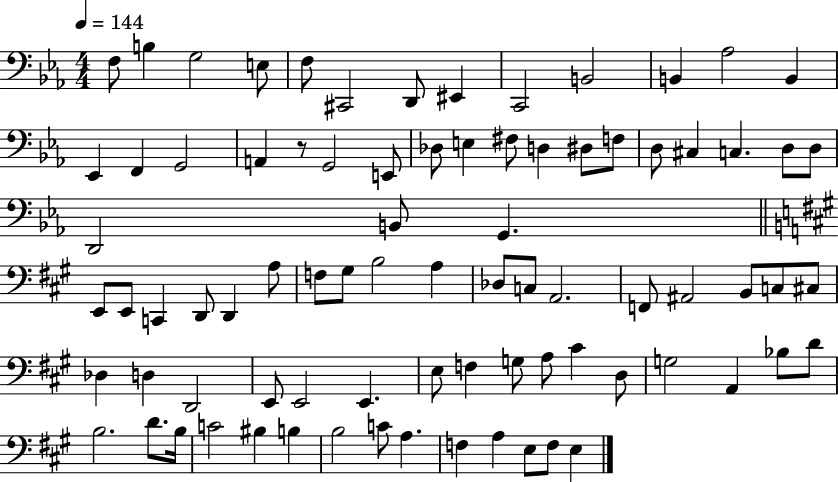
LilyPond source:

{
  \clef bass
  \numericTimeSignature
  \time 4/4
  \key ees \major
  \tempo 4 = 144
  f8 b4 g2 e8 | f8 cis,2 d,8 eis,4 | c,2 b,2 | b,4 aes2 b,4 | \break ees,4 f,4 g,2 | a,4 r8 g,2 e,8 | des8 e4 fis8 d4 dis8 f8 | d8 cis4 c4. d8 d8 | \break d,2 b,8 g,4. | \bar "||" \break \key a \major e,8 e,8 c,4 d,8 d,4 a8 | f8 gis8 b2 a4 | des8 c8 a,2. | f,8 ais,2 b,8 c8 cis8 | \break des4 d4 d,2 | e,8 e,2 e,4. | e8 f4 g8 a8 cis'4 d8 | g2 a,4 bes8 d'8 | \break b2. d'8. b16 | c'2 bis4 b4 | b2 c'8 a4. | f4 a4 e8 f8 e4 | \break \bar "|."
}